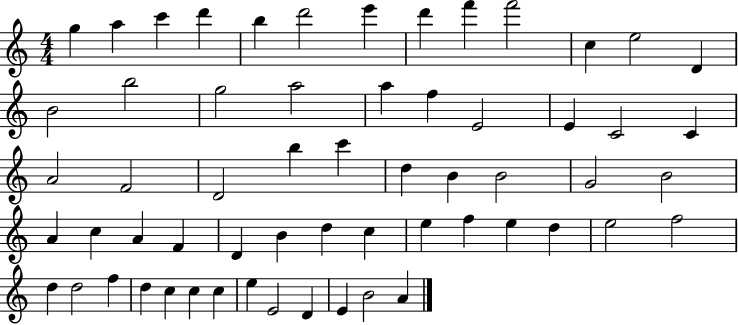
X:1
T:
M:4/4
L:1/8
K:C
g2 a2 c'2 d'2 | b2 d'4 e'2 | d'2 f'2 f'4 | c2 e4 D2 |
B4 b4 | g4 a4 | a2 f2 E4 | E2 C4 C2 |
A4 F4 | D4 b2 c'2 | d2 B2 B4 | G4 B4 |
A2 c2 A2 F2 | D2 B2 d2 c2 | e2 f2 e2 d2 | e4 f4 |
d2 d4 f2 | d2 c2 c2 c2 | e2 E4 D2 | E2 B4 A2 |]